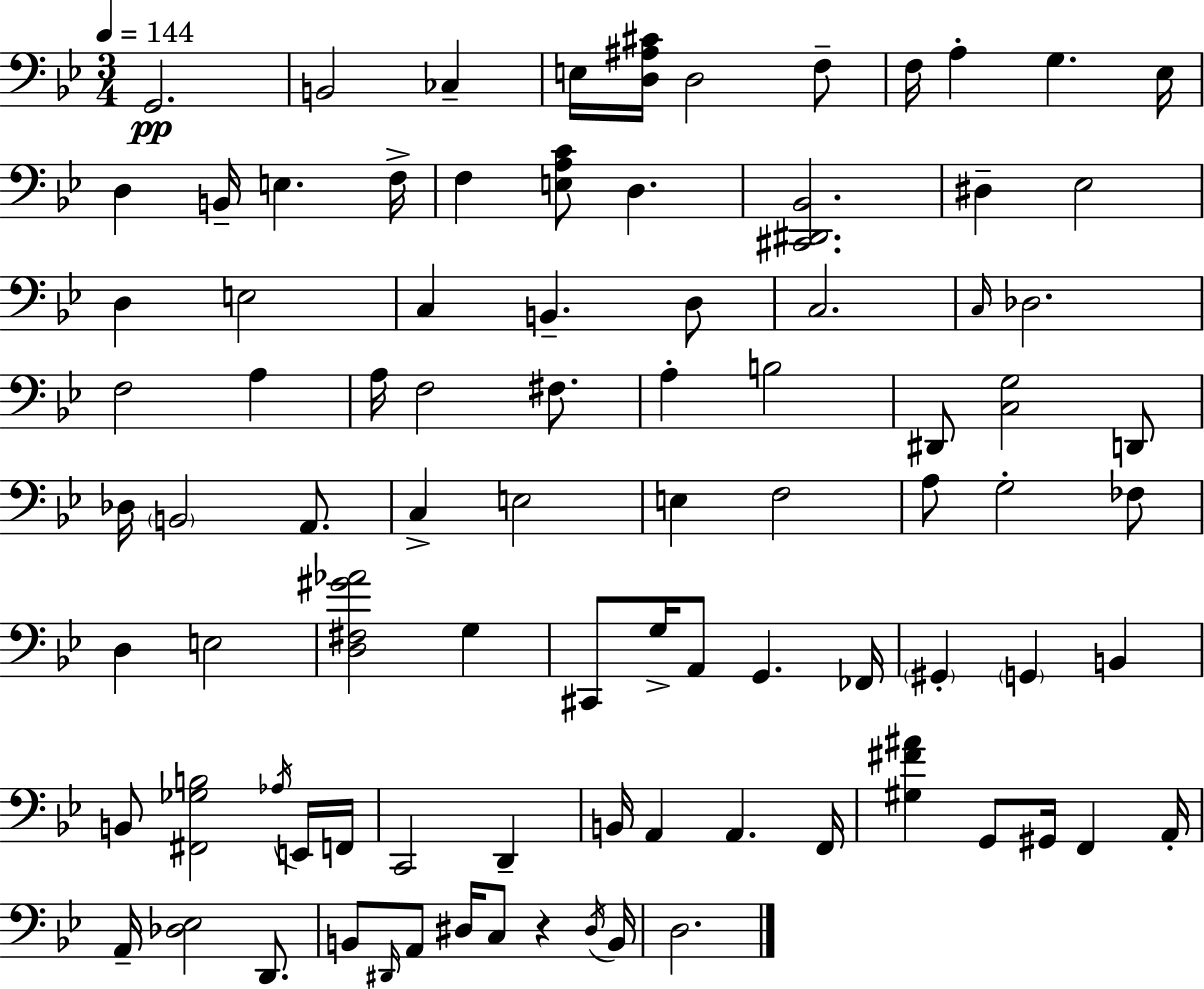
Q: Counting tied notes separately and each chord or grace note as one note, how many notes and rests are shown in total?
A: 89